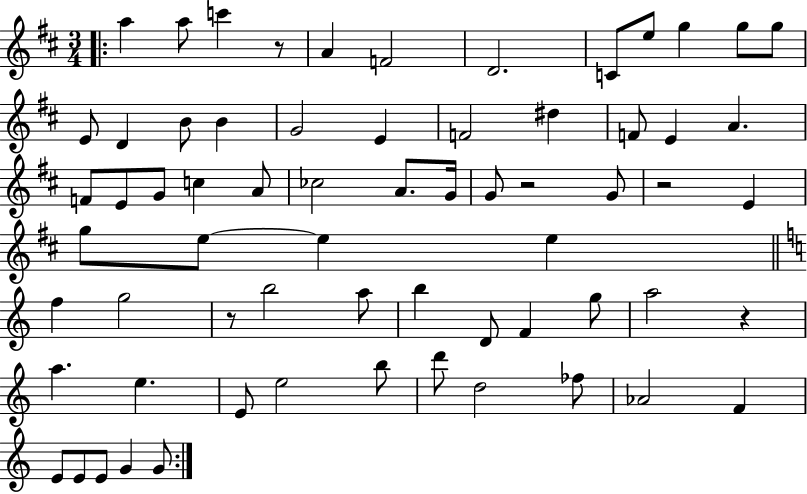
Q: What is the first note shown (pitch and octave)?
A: A5